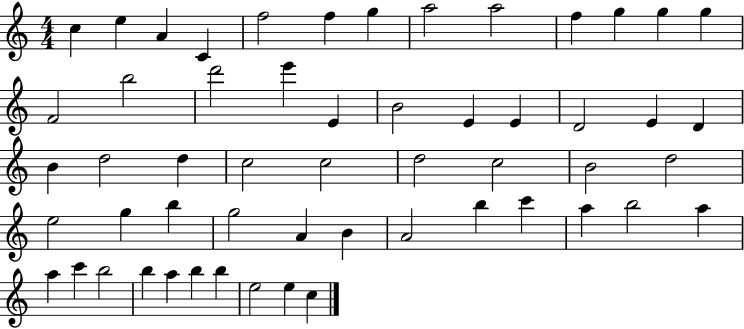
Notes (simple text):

C5/q E5/q A4/q C4/q F5/h F5/q G5/q A5/h A5/h F5/q G5/q G5/q G5/q F4/h B5/h D6/h E6/q E4/q B4/h E4/q E4/q D4/h E4/q D4/q B4/q D5/h D5/q C5/h C5/h D5/h C5/h B4/h D5/h E5/h G5/q B5/q G5/h A4/q B4/q A4/h B5/q C6/q A5/q B5/h A5/q A5/q C6/q B5/h B5/q A5/q B5/q B5/q E5/h E5/q C5/q